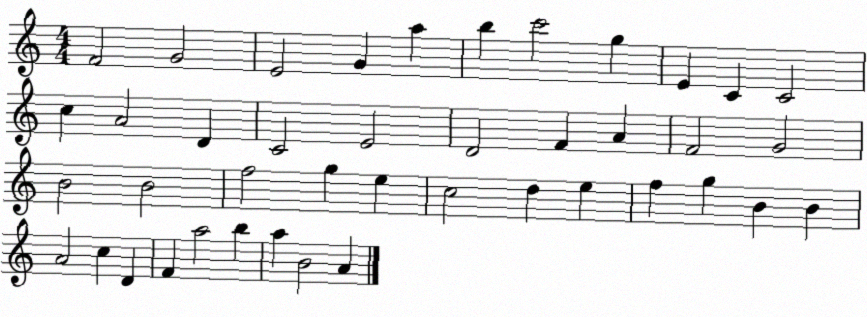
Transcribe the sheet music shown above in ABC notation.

X:1
T:
M:4/4
L:1/8
K:C
F4 G4 | E4 G2 a2 | b2 c'4 g2 | E2 C2 C4 |
c2 A4 D2 | C4 E4 | D4 F2 A2 | F4 G4 |
B4 B4 | f4 g2 e2 | c4 d2 e2 | f2 g2 B2 B2 |
A4 c2 D2 | F2 a4 b2 | a2 B4 A2 |]